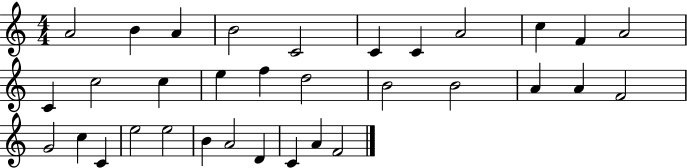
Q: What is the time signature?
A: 4/4